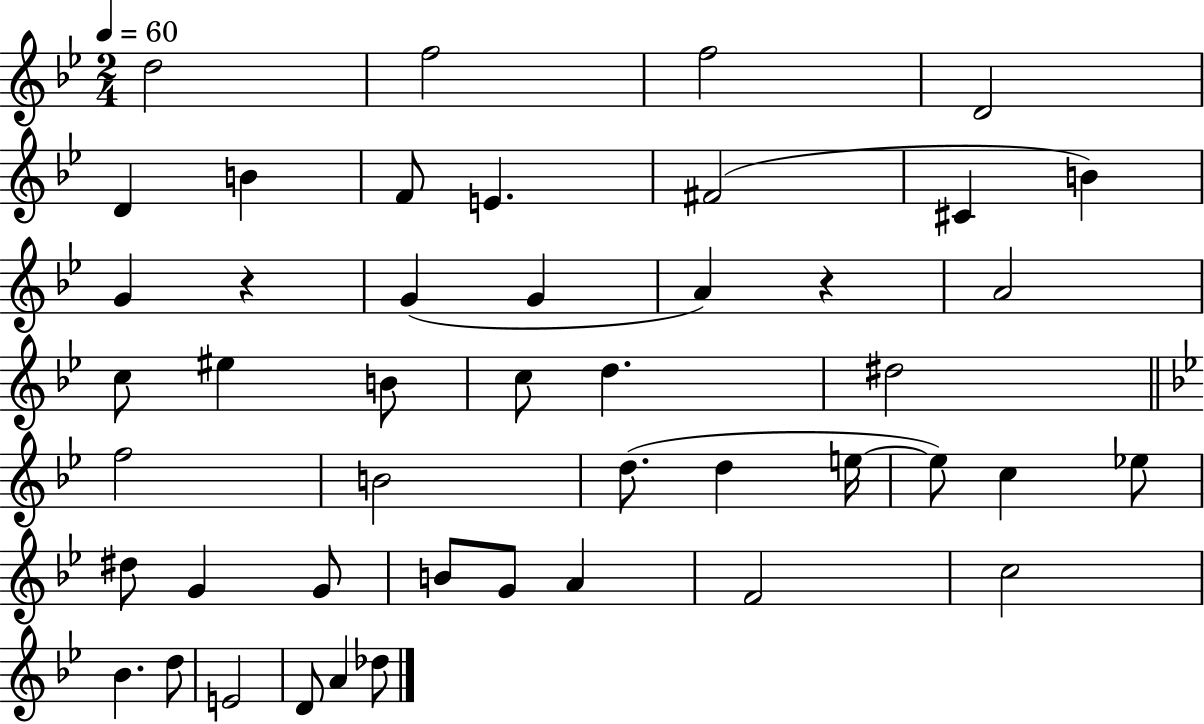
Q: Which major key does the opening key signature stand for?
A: Bb major